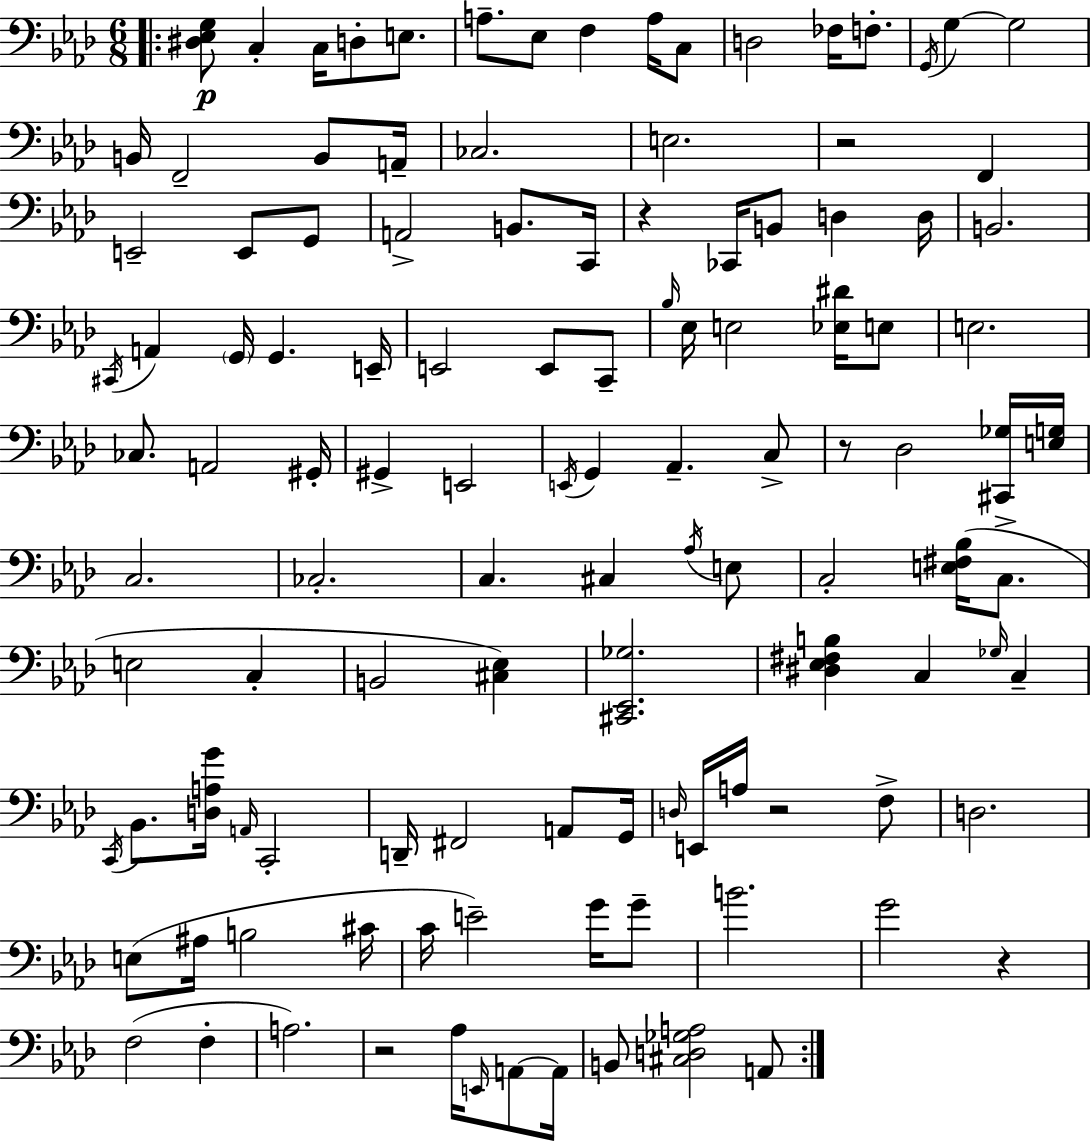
{
  \clef bass
  \numericTimeSignature
  \time 6/8
  \key aes \major
  \repeat volta 2 { \bar ".|:" <dis ees g>8\p c4-. c16 d8-. e8. | a8.-- ees8 f4 a16 c8 | d2 fes16 f8.-. | \acciaccatura { g,16 } g4~ g2 | \break b,16 f,2-- b,8 a,16-- | ces2. | e2. | r2 f,4 | \break e,2-- e,8 g,8 | a,2-> b,8. c,16 | r4 ces,16 b,8 d4 d16 | b,2. | \break \acciaccatura { cis,16 } a,4 \parenthesize g,16 g,4. e,16-- | e,2 e,8 c,8-- | \grace { bes16 } ees16 e2 <ees dis'>16 e8 | e2. | \break ces8. a,2 gis,16-. | gis,4-> e,2 | \acciaccatura { e,16 } g,4 aes,4.-- c8-> | r8 des2 <cis, ges>16 <e g>16 | \break c2. | ces2.-. | c4. cis4 \acciaccatura { aes16 } e8 | c2-. <e fis bes>16( c8.-> | \break e2 c4-. | b,2 <cis ees>4) | <cis, ees, ges>2. | <dis ees fis b>4 c4 \grace { ges16 } c4-- | \break \acciaccatura { c,16 } bes,8. <d a g'>16 \grace { a,16 } c,2-. | d,16-- fis,2 a,8 g,16 | \grace { d16 } e,16 a16 r2 f8-> | d2. | \break e8( ais16 b2 cis'16 | c'16 e'2--) g'16 g'8-- | b'2. | g'2 r4 | \break f2( f4-. | a2.) | r2 aes16 \grace { e,16 } a,8~ a,16 | b,8 <cis d ges a>2 a,8 | \break }
}